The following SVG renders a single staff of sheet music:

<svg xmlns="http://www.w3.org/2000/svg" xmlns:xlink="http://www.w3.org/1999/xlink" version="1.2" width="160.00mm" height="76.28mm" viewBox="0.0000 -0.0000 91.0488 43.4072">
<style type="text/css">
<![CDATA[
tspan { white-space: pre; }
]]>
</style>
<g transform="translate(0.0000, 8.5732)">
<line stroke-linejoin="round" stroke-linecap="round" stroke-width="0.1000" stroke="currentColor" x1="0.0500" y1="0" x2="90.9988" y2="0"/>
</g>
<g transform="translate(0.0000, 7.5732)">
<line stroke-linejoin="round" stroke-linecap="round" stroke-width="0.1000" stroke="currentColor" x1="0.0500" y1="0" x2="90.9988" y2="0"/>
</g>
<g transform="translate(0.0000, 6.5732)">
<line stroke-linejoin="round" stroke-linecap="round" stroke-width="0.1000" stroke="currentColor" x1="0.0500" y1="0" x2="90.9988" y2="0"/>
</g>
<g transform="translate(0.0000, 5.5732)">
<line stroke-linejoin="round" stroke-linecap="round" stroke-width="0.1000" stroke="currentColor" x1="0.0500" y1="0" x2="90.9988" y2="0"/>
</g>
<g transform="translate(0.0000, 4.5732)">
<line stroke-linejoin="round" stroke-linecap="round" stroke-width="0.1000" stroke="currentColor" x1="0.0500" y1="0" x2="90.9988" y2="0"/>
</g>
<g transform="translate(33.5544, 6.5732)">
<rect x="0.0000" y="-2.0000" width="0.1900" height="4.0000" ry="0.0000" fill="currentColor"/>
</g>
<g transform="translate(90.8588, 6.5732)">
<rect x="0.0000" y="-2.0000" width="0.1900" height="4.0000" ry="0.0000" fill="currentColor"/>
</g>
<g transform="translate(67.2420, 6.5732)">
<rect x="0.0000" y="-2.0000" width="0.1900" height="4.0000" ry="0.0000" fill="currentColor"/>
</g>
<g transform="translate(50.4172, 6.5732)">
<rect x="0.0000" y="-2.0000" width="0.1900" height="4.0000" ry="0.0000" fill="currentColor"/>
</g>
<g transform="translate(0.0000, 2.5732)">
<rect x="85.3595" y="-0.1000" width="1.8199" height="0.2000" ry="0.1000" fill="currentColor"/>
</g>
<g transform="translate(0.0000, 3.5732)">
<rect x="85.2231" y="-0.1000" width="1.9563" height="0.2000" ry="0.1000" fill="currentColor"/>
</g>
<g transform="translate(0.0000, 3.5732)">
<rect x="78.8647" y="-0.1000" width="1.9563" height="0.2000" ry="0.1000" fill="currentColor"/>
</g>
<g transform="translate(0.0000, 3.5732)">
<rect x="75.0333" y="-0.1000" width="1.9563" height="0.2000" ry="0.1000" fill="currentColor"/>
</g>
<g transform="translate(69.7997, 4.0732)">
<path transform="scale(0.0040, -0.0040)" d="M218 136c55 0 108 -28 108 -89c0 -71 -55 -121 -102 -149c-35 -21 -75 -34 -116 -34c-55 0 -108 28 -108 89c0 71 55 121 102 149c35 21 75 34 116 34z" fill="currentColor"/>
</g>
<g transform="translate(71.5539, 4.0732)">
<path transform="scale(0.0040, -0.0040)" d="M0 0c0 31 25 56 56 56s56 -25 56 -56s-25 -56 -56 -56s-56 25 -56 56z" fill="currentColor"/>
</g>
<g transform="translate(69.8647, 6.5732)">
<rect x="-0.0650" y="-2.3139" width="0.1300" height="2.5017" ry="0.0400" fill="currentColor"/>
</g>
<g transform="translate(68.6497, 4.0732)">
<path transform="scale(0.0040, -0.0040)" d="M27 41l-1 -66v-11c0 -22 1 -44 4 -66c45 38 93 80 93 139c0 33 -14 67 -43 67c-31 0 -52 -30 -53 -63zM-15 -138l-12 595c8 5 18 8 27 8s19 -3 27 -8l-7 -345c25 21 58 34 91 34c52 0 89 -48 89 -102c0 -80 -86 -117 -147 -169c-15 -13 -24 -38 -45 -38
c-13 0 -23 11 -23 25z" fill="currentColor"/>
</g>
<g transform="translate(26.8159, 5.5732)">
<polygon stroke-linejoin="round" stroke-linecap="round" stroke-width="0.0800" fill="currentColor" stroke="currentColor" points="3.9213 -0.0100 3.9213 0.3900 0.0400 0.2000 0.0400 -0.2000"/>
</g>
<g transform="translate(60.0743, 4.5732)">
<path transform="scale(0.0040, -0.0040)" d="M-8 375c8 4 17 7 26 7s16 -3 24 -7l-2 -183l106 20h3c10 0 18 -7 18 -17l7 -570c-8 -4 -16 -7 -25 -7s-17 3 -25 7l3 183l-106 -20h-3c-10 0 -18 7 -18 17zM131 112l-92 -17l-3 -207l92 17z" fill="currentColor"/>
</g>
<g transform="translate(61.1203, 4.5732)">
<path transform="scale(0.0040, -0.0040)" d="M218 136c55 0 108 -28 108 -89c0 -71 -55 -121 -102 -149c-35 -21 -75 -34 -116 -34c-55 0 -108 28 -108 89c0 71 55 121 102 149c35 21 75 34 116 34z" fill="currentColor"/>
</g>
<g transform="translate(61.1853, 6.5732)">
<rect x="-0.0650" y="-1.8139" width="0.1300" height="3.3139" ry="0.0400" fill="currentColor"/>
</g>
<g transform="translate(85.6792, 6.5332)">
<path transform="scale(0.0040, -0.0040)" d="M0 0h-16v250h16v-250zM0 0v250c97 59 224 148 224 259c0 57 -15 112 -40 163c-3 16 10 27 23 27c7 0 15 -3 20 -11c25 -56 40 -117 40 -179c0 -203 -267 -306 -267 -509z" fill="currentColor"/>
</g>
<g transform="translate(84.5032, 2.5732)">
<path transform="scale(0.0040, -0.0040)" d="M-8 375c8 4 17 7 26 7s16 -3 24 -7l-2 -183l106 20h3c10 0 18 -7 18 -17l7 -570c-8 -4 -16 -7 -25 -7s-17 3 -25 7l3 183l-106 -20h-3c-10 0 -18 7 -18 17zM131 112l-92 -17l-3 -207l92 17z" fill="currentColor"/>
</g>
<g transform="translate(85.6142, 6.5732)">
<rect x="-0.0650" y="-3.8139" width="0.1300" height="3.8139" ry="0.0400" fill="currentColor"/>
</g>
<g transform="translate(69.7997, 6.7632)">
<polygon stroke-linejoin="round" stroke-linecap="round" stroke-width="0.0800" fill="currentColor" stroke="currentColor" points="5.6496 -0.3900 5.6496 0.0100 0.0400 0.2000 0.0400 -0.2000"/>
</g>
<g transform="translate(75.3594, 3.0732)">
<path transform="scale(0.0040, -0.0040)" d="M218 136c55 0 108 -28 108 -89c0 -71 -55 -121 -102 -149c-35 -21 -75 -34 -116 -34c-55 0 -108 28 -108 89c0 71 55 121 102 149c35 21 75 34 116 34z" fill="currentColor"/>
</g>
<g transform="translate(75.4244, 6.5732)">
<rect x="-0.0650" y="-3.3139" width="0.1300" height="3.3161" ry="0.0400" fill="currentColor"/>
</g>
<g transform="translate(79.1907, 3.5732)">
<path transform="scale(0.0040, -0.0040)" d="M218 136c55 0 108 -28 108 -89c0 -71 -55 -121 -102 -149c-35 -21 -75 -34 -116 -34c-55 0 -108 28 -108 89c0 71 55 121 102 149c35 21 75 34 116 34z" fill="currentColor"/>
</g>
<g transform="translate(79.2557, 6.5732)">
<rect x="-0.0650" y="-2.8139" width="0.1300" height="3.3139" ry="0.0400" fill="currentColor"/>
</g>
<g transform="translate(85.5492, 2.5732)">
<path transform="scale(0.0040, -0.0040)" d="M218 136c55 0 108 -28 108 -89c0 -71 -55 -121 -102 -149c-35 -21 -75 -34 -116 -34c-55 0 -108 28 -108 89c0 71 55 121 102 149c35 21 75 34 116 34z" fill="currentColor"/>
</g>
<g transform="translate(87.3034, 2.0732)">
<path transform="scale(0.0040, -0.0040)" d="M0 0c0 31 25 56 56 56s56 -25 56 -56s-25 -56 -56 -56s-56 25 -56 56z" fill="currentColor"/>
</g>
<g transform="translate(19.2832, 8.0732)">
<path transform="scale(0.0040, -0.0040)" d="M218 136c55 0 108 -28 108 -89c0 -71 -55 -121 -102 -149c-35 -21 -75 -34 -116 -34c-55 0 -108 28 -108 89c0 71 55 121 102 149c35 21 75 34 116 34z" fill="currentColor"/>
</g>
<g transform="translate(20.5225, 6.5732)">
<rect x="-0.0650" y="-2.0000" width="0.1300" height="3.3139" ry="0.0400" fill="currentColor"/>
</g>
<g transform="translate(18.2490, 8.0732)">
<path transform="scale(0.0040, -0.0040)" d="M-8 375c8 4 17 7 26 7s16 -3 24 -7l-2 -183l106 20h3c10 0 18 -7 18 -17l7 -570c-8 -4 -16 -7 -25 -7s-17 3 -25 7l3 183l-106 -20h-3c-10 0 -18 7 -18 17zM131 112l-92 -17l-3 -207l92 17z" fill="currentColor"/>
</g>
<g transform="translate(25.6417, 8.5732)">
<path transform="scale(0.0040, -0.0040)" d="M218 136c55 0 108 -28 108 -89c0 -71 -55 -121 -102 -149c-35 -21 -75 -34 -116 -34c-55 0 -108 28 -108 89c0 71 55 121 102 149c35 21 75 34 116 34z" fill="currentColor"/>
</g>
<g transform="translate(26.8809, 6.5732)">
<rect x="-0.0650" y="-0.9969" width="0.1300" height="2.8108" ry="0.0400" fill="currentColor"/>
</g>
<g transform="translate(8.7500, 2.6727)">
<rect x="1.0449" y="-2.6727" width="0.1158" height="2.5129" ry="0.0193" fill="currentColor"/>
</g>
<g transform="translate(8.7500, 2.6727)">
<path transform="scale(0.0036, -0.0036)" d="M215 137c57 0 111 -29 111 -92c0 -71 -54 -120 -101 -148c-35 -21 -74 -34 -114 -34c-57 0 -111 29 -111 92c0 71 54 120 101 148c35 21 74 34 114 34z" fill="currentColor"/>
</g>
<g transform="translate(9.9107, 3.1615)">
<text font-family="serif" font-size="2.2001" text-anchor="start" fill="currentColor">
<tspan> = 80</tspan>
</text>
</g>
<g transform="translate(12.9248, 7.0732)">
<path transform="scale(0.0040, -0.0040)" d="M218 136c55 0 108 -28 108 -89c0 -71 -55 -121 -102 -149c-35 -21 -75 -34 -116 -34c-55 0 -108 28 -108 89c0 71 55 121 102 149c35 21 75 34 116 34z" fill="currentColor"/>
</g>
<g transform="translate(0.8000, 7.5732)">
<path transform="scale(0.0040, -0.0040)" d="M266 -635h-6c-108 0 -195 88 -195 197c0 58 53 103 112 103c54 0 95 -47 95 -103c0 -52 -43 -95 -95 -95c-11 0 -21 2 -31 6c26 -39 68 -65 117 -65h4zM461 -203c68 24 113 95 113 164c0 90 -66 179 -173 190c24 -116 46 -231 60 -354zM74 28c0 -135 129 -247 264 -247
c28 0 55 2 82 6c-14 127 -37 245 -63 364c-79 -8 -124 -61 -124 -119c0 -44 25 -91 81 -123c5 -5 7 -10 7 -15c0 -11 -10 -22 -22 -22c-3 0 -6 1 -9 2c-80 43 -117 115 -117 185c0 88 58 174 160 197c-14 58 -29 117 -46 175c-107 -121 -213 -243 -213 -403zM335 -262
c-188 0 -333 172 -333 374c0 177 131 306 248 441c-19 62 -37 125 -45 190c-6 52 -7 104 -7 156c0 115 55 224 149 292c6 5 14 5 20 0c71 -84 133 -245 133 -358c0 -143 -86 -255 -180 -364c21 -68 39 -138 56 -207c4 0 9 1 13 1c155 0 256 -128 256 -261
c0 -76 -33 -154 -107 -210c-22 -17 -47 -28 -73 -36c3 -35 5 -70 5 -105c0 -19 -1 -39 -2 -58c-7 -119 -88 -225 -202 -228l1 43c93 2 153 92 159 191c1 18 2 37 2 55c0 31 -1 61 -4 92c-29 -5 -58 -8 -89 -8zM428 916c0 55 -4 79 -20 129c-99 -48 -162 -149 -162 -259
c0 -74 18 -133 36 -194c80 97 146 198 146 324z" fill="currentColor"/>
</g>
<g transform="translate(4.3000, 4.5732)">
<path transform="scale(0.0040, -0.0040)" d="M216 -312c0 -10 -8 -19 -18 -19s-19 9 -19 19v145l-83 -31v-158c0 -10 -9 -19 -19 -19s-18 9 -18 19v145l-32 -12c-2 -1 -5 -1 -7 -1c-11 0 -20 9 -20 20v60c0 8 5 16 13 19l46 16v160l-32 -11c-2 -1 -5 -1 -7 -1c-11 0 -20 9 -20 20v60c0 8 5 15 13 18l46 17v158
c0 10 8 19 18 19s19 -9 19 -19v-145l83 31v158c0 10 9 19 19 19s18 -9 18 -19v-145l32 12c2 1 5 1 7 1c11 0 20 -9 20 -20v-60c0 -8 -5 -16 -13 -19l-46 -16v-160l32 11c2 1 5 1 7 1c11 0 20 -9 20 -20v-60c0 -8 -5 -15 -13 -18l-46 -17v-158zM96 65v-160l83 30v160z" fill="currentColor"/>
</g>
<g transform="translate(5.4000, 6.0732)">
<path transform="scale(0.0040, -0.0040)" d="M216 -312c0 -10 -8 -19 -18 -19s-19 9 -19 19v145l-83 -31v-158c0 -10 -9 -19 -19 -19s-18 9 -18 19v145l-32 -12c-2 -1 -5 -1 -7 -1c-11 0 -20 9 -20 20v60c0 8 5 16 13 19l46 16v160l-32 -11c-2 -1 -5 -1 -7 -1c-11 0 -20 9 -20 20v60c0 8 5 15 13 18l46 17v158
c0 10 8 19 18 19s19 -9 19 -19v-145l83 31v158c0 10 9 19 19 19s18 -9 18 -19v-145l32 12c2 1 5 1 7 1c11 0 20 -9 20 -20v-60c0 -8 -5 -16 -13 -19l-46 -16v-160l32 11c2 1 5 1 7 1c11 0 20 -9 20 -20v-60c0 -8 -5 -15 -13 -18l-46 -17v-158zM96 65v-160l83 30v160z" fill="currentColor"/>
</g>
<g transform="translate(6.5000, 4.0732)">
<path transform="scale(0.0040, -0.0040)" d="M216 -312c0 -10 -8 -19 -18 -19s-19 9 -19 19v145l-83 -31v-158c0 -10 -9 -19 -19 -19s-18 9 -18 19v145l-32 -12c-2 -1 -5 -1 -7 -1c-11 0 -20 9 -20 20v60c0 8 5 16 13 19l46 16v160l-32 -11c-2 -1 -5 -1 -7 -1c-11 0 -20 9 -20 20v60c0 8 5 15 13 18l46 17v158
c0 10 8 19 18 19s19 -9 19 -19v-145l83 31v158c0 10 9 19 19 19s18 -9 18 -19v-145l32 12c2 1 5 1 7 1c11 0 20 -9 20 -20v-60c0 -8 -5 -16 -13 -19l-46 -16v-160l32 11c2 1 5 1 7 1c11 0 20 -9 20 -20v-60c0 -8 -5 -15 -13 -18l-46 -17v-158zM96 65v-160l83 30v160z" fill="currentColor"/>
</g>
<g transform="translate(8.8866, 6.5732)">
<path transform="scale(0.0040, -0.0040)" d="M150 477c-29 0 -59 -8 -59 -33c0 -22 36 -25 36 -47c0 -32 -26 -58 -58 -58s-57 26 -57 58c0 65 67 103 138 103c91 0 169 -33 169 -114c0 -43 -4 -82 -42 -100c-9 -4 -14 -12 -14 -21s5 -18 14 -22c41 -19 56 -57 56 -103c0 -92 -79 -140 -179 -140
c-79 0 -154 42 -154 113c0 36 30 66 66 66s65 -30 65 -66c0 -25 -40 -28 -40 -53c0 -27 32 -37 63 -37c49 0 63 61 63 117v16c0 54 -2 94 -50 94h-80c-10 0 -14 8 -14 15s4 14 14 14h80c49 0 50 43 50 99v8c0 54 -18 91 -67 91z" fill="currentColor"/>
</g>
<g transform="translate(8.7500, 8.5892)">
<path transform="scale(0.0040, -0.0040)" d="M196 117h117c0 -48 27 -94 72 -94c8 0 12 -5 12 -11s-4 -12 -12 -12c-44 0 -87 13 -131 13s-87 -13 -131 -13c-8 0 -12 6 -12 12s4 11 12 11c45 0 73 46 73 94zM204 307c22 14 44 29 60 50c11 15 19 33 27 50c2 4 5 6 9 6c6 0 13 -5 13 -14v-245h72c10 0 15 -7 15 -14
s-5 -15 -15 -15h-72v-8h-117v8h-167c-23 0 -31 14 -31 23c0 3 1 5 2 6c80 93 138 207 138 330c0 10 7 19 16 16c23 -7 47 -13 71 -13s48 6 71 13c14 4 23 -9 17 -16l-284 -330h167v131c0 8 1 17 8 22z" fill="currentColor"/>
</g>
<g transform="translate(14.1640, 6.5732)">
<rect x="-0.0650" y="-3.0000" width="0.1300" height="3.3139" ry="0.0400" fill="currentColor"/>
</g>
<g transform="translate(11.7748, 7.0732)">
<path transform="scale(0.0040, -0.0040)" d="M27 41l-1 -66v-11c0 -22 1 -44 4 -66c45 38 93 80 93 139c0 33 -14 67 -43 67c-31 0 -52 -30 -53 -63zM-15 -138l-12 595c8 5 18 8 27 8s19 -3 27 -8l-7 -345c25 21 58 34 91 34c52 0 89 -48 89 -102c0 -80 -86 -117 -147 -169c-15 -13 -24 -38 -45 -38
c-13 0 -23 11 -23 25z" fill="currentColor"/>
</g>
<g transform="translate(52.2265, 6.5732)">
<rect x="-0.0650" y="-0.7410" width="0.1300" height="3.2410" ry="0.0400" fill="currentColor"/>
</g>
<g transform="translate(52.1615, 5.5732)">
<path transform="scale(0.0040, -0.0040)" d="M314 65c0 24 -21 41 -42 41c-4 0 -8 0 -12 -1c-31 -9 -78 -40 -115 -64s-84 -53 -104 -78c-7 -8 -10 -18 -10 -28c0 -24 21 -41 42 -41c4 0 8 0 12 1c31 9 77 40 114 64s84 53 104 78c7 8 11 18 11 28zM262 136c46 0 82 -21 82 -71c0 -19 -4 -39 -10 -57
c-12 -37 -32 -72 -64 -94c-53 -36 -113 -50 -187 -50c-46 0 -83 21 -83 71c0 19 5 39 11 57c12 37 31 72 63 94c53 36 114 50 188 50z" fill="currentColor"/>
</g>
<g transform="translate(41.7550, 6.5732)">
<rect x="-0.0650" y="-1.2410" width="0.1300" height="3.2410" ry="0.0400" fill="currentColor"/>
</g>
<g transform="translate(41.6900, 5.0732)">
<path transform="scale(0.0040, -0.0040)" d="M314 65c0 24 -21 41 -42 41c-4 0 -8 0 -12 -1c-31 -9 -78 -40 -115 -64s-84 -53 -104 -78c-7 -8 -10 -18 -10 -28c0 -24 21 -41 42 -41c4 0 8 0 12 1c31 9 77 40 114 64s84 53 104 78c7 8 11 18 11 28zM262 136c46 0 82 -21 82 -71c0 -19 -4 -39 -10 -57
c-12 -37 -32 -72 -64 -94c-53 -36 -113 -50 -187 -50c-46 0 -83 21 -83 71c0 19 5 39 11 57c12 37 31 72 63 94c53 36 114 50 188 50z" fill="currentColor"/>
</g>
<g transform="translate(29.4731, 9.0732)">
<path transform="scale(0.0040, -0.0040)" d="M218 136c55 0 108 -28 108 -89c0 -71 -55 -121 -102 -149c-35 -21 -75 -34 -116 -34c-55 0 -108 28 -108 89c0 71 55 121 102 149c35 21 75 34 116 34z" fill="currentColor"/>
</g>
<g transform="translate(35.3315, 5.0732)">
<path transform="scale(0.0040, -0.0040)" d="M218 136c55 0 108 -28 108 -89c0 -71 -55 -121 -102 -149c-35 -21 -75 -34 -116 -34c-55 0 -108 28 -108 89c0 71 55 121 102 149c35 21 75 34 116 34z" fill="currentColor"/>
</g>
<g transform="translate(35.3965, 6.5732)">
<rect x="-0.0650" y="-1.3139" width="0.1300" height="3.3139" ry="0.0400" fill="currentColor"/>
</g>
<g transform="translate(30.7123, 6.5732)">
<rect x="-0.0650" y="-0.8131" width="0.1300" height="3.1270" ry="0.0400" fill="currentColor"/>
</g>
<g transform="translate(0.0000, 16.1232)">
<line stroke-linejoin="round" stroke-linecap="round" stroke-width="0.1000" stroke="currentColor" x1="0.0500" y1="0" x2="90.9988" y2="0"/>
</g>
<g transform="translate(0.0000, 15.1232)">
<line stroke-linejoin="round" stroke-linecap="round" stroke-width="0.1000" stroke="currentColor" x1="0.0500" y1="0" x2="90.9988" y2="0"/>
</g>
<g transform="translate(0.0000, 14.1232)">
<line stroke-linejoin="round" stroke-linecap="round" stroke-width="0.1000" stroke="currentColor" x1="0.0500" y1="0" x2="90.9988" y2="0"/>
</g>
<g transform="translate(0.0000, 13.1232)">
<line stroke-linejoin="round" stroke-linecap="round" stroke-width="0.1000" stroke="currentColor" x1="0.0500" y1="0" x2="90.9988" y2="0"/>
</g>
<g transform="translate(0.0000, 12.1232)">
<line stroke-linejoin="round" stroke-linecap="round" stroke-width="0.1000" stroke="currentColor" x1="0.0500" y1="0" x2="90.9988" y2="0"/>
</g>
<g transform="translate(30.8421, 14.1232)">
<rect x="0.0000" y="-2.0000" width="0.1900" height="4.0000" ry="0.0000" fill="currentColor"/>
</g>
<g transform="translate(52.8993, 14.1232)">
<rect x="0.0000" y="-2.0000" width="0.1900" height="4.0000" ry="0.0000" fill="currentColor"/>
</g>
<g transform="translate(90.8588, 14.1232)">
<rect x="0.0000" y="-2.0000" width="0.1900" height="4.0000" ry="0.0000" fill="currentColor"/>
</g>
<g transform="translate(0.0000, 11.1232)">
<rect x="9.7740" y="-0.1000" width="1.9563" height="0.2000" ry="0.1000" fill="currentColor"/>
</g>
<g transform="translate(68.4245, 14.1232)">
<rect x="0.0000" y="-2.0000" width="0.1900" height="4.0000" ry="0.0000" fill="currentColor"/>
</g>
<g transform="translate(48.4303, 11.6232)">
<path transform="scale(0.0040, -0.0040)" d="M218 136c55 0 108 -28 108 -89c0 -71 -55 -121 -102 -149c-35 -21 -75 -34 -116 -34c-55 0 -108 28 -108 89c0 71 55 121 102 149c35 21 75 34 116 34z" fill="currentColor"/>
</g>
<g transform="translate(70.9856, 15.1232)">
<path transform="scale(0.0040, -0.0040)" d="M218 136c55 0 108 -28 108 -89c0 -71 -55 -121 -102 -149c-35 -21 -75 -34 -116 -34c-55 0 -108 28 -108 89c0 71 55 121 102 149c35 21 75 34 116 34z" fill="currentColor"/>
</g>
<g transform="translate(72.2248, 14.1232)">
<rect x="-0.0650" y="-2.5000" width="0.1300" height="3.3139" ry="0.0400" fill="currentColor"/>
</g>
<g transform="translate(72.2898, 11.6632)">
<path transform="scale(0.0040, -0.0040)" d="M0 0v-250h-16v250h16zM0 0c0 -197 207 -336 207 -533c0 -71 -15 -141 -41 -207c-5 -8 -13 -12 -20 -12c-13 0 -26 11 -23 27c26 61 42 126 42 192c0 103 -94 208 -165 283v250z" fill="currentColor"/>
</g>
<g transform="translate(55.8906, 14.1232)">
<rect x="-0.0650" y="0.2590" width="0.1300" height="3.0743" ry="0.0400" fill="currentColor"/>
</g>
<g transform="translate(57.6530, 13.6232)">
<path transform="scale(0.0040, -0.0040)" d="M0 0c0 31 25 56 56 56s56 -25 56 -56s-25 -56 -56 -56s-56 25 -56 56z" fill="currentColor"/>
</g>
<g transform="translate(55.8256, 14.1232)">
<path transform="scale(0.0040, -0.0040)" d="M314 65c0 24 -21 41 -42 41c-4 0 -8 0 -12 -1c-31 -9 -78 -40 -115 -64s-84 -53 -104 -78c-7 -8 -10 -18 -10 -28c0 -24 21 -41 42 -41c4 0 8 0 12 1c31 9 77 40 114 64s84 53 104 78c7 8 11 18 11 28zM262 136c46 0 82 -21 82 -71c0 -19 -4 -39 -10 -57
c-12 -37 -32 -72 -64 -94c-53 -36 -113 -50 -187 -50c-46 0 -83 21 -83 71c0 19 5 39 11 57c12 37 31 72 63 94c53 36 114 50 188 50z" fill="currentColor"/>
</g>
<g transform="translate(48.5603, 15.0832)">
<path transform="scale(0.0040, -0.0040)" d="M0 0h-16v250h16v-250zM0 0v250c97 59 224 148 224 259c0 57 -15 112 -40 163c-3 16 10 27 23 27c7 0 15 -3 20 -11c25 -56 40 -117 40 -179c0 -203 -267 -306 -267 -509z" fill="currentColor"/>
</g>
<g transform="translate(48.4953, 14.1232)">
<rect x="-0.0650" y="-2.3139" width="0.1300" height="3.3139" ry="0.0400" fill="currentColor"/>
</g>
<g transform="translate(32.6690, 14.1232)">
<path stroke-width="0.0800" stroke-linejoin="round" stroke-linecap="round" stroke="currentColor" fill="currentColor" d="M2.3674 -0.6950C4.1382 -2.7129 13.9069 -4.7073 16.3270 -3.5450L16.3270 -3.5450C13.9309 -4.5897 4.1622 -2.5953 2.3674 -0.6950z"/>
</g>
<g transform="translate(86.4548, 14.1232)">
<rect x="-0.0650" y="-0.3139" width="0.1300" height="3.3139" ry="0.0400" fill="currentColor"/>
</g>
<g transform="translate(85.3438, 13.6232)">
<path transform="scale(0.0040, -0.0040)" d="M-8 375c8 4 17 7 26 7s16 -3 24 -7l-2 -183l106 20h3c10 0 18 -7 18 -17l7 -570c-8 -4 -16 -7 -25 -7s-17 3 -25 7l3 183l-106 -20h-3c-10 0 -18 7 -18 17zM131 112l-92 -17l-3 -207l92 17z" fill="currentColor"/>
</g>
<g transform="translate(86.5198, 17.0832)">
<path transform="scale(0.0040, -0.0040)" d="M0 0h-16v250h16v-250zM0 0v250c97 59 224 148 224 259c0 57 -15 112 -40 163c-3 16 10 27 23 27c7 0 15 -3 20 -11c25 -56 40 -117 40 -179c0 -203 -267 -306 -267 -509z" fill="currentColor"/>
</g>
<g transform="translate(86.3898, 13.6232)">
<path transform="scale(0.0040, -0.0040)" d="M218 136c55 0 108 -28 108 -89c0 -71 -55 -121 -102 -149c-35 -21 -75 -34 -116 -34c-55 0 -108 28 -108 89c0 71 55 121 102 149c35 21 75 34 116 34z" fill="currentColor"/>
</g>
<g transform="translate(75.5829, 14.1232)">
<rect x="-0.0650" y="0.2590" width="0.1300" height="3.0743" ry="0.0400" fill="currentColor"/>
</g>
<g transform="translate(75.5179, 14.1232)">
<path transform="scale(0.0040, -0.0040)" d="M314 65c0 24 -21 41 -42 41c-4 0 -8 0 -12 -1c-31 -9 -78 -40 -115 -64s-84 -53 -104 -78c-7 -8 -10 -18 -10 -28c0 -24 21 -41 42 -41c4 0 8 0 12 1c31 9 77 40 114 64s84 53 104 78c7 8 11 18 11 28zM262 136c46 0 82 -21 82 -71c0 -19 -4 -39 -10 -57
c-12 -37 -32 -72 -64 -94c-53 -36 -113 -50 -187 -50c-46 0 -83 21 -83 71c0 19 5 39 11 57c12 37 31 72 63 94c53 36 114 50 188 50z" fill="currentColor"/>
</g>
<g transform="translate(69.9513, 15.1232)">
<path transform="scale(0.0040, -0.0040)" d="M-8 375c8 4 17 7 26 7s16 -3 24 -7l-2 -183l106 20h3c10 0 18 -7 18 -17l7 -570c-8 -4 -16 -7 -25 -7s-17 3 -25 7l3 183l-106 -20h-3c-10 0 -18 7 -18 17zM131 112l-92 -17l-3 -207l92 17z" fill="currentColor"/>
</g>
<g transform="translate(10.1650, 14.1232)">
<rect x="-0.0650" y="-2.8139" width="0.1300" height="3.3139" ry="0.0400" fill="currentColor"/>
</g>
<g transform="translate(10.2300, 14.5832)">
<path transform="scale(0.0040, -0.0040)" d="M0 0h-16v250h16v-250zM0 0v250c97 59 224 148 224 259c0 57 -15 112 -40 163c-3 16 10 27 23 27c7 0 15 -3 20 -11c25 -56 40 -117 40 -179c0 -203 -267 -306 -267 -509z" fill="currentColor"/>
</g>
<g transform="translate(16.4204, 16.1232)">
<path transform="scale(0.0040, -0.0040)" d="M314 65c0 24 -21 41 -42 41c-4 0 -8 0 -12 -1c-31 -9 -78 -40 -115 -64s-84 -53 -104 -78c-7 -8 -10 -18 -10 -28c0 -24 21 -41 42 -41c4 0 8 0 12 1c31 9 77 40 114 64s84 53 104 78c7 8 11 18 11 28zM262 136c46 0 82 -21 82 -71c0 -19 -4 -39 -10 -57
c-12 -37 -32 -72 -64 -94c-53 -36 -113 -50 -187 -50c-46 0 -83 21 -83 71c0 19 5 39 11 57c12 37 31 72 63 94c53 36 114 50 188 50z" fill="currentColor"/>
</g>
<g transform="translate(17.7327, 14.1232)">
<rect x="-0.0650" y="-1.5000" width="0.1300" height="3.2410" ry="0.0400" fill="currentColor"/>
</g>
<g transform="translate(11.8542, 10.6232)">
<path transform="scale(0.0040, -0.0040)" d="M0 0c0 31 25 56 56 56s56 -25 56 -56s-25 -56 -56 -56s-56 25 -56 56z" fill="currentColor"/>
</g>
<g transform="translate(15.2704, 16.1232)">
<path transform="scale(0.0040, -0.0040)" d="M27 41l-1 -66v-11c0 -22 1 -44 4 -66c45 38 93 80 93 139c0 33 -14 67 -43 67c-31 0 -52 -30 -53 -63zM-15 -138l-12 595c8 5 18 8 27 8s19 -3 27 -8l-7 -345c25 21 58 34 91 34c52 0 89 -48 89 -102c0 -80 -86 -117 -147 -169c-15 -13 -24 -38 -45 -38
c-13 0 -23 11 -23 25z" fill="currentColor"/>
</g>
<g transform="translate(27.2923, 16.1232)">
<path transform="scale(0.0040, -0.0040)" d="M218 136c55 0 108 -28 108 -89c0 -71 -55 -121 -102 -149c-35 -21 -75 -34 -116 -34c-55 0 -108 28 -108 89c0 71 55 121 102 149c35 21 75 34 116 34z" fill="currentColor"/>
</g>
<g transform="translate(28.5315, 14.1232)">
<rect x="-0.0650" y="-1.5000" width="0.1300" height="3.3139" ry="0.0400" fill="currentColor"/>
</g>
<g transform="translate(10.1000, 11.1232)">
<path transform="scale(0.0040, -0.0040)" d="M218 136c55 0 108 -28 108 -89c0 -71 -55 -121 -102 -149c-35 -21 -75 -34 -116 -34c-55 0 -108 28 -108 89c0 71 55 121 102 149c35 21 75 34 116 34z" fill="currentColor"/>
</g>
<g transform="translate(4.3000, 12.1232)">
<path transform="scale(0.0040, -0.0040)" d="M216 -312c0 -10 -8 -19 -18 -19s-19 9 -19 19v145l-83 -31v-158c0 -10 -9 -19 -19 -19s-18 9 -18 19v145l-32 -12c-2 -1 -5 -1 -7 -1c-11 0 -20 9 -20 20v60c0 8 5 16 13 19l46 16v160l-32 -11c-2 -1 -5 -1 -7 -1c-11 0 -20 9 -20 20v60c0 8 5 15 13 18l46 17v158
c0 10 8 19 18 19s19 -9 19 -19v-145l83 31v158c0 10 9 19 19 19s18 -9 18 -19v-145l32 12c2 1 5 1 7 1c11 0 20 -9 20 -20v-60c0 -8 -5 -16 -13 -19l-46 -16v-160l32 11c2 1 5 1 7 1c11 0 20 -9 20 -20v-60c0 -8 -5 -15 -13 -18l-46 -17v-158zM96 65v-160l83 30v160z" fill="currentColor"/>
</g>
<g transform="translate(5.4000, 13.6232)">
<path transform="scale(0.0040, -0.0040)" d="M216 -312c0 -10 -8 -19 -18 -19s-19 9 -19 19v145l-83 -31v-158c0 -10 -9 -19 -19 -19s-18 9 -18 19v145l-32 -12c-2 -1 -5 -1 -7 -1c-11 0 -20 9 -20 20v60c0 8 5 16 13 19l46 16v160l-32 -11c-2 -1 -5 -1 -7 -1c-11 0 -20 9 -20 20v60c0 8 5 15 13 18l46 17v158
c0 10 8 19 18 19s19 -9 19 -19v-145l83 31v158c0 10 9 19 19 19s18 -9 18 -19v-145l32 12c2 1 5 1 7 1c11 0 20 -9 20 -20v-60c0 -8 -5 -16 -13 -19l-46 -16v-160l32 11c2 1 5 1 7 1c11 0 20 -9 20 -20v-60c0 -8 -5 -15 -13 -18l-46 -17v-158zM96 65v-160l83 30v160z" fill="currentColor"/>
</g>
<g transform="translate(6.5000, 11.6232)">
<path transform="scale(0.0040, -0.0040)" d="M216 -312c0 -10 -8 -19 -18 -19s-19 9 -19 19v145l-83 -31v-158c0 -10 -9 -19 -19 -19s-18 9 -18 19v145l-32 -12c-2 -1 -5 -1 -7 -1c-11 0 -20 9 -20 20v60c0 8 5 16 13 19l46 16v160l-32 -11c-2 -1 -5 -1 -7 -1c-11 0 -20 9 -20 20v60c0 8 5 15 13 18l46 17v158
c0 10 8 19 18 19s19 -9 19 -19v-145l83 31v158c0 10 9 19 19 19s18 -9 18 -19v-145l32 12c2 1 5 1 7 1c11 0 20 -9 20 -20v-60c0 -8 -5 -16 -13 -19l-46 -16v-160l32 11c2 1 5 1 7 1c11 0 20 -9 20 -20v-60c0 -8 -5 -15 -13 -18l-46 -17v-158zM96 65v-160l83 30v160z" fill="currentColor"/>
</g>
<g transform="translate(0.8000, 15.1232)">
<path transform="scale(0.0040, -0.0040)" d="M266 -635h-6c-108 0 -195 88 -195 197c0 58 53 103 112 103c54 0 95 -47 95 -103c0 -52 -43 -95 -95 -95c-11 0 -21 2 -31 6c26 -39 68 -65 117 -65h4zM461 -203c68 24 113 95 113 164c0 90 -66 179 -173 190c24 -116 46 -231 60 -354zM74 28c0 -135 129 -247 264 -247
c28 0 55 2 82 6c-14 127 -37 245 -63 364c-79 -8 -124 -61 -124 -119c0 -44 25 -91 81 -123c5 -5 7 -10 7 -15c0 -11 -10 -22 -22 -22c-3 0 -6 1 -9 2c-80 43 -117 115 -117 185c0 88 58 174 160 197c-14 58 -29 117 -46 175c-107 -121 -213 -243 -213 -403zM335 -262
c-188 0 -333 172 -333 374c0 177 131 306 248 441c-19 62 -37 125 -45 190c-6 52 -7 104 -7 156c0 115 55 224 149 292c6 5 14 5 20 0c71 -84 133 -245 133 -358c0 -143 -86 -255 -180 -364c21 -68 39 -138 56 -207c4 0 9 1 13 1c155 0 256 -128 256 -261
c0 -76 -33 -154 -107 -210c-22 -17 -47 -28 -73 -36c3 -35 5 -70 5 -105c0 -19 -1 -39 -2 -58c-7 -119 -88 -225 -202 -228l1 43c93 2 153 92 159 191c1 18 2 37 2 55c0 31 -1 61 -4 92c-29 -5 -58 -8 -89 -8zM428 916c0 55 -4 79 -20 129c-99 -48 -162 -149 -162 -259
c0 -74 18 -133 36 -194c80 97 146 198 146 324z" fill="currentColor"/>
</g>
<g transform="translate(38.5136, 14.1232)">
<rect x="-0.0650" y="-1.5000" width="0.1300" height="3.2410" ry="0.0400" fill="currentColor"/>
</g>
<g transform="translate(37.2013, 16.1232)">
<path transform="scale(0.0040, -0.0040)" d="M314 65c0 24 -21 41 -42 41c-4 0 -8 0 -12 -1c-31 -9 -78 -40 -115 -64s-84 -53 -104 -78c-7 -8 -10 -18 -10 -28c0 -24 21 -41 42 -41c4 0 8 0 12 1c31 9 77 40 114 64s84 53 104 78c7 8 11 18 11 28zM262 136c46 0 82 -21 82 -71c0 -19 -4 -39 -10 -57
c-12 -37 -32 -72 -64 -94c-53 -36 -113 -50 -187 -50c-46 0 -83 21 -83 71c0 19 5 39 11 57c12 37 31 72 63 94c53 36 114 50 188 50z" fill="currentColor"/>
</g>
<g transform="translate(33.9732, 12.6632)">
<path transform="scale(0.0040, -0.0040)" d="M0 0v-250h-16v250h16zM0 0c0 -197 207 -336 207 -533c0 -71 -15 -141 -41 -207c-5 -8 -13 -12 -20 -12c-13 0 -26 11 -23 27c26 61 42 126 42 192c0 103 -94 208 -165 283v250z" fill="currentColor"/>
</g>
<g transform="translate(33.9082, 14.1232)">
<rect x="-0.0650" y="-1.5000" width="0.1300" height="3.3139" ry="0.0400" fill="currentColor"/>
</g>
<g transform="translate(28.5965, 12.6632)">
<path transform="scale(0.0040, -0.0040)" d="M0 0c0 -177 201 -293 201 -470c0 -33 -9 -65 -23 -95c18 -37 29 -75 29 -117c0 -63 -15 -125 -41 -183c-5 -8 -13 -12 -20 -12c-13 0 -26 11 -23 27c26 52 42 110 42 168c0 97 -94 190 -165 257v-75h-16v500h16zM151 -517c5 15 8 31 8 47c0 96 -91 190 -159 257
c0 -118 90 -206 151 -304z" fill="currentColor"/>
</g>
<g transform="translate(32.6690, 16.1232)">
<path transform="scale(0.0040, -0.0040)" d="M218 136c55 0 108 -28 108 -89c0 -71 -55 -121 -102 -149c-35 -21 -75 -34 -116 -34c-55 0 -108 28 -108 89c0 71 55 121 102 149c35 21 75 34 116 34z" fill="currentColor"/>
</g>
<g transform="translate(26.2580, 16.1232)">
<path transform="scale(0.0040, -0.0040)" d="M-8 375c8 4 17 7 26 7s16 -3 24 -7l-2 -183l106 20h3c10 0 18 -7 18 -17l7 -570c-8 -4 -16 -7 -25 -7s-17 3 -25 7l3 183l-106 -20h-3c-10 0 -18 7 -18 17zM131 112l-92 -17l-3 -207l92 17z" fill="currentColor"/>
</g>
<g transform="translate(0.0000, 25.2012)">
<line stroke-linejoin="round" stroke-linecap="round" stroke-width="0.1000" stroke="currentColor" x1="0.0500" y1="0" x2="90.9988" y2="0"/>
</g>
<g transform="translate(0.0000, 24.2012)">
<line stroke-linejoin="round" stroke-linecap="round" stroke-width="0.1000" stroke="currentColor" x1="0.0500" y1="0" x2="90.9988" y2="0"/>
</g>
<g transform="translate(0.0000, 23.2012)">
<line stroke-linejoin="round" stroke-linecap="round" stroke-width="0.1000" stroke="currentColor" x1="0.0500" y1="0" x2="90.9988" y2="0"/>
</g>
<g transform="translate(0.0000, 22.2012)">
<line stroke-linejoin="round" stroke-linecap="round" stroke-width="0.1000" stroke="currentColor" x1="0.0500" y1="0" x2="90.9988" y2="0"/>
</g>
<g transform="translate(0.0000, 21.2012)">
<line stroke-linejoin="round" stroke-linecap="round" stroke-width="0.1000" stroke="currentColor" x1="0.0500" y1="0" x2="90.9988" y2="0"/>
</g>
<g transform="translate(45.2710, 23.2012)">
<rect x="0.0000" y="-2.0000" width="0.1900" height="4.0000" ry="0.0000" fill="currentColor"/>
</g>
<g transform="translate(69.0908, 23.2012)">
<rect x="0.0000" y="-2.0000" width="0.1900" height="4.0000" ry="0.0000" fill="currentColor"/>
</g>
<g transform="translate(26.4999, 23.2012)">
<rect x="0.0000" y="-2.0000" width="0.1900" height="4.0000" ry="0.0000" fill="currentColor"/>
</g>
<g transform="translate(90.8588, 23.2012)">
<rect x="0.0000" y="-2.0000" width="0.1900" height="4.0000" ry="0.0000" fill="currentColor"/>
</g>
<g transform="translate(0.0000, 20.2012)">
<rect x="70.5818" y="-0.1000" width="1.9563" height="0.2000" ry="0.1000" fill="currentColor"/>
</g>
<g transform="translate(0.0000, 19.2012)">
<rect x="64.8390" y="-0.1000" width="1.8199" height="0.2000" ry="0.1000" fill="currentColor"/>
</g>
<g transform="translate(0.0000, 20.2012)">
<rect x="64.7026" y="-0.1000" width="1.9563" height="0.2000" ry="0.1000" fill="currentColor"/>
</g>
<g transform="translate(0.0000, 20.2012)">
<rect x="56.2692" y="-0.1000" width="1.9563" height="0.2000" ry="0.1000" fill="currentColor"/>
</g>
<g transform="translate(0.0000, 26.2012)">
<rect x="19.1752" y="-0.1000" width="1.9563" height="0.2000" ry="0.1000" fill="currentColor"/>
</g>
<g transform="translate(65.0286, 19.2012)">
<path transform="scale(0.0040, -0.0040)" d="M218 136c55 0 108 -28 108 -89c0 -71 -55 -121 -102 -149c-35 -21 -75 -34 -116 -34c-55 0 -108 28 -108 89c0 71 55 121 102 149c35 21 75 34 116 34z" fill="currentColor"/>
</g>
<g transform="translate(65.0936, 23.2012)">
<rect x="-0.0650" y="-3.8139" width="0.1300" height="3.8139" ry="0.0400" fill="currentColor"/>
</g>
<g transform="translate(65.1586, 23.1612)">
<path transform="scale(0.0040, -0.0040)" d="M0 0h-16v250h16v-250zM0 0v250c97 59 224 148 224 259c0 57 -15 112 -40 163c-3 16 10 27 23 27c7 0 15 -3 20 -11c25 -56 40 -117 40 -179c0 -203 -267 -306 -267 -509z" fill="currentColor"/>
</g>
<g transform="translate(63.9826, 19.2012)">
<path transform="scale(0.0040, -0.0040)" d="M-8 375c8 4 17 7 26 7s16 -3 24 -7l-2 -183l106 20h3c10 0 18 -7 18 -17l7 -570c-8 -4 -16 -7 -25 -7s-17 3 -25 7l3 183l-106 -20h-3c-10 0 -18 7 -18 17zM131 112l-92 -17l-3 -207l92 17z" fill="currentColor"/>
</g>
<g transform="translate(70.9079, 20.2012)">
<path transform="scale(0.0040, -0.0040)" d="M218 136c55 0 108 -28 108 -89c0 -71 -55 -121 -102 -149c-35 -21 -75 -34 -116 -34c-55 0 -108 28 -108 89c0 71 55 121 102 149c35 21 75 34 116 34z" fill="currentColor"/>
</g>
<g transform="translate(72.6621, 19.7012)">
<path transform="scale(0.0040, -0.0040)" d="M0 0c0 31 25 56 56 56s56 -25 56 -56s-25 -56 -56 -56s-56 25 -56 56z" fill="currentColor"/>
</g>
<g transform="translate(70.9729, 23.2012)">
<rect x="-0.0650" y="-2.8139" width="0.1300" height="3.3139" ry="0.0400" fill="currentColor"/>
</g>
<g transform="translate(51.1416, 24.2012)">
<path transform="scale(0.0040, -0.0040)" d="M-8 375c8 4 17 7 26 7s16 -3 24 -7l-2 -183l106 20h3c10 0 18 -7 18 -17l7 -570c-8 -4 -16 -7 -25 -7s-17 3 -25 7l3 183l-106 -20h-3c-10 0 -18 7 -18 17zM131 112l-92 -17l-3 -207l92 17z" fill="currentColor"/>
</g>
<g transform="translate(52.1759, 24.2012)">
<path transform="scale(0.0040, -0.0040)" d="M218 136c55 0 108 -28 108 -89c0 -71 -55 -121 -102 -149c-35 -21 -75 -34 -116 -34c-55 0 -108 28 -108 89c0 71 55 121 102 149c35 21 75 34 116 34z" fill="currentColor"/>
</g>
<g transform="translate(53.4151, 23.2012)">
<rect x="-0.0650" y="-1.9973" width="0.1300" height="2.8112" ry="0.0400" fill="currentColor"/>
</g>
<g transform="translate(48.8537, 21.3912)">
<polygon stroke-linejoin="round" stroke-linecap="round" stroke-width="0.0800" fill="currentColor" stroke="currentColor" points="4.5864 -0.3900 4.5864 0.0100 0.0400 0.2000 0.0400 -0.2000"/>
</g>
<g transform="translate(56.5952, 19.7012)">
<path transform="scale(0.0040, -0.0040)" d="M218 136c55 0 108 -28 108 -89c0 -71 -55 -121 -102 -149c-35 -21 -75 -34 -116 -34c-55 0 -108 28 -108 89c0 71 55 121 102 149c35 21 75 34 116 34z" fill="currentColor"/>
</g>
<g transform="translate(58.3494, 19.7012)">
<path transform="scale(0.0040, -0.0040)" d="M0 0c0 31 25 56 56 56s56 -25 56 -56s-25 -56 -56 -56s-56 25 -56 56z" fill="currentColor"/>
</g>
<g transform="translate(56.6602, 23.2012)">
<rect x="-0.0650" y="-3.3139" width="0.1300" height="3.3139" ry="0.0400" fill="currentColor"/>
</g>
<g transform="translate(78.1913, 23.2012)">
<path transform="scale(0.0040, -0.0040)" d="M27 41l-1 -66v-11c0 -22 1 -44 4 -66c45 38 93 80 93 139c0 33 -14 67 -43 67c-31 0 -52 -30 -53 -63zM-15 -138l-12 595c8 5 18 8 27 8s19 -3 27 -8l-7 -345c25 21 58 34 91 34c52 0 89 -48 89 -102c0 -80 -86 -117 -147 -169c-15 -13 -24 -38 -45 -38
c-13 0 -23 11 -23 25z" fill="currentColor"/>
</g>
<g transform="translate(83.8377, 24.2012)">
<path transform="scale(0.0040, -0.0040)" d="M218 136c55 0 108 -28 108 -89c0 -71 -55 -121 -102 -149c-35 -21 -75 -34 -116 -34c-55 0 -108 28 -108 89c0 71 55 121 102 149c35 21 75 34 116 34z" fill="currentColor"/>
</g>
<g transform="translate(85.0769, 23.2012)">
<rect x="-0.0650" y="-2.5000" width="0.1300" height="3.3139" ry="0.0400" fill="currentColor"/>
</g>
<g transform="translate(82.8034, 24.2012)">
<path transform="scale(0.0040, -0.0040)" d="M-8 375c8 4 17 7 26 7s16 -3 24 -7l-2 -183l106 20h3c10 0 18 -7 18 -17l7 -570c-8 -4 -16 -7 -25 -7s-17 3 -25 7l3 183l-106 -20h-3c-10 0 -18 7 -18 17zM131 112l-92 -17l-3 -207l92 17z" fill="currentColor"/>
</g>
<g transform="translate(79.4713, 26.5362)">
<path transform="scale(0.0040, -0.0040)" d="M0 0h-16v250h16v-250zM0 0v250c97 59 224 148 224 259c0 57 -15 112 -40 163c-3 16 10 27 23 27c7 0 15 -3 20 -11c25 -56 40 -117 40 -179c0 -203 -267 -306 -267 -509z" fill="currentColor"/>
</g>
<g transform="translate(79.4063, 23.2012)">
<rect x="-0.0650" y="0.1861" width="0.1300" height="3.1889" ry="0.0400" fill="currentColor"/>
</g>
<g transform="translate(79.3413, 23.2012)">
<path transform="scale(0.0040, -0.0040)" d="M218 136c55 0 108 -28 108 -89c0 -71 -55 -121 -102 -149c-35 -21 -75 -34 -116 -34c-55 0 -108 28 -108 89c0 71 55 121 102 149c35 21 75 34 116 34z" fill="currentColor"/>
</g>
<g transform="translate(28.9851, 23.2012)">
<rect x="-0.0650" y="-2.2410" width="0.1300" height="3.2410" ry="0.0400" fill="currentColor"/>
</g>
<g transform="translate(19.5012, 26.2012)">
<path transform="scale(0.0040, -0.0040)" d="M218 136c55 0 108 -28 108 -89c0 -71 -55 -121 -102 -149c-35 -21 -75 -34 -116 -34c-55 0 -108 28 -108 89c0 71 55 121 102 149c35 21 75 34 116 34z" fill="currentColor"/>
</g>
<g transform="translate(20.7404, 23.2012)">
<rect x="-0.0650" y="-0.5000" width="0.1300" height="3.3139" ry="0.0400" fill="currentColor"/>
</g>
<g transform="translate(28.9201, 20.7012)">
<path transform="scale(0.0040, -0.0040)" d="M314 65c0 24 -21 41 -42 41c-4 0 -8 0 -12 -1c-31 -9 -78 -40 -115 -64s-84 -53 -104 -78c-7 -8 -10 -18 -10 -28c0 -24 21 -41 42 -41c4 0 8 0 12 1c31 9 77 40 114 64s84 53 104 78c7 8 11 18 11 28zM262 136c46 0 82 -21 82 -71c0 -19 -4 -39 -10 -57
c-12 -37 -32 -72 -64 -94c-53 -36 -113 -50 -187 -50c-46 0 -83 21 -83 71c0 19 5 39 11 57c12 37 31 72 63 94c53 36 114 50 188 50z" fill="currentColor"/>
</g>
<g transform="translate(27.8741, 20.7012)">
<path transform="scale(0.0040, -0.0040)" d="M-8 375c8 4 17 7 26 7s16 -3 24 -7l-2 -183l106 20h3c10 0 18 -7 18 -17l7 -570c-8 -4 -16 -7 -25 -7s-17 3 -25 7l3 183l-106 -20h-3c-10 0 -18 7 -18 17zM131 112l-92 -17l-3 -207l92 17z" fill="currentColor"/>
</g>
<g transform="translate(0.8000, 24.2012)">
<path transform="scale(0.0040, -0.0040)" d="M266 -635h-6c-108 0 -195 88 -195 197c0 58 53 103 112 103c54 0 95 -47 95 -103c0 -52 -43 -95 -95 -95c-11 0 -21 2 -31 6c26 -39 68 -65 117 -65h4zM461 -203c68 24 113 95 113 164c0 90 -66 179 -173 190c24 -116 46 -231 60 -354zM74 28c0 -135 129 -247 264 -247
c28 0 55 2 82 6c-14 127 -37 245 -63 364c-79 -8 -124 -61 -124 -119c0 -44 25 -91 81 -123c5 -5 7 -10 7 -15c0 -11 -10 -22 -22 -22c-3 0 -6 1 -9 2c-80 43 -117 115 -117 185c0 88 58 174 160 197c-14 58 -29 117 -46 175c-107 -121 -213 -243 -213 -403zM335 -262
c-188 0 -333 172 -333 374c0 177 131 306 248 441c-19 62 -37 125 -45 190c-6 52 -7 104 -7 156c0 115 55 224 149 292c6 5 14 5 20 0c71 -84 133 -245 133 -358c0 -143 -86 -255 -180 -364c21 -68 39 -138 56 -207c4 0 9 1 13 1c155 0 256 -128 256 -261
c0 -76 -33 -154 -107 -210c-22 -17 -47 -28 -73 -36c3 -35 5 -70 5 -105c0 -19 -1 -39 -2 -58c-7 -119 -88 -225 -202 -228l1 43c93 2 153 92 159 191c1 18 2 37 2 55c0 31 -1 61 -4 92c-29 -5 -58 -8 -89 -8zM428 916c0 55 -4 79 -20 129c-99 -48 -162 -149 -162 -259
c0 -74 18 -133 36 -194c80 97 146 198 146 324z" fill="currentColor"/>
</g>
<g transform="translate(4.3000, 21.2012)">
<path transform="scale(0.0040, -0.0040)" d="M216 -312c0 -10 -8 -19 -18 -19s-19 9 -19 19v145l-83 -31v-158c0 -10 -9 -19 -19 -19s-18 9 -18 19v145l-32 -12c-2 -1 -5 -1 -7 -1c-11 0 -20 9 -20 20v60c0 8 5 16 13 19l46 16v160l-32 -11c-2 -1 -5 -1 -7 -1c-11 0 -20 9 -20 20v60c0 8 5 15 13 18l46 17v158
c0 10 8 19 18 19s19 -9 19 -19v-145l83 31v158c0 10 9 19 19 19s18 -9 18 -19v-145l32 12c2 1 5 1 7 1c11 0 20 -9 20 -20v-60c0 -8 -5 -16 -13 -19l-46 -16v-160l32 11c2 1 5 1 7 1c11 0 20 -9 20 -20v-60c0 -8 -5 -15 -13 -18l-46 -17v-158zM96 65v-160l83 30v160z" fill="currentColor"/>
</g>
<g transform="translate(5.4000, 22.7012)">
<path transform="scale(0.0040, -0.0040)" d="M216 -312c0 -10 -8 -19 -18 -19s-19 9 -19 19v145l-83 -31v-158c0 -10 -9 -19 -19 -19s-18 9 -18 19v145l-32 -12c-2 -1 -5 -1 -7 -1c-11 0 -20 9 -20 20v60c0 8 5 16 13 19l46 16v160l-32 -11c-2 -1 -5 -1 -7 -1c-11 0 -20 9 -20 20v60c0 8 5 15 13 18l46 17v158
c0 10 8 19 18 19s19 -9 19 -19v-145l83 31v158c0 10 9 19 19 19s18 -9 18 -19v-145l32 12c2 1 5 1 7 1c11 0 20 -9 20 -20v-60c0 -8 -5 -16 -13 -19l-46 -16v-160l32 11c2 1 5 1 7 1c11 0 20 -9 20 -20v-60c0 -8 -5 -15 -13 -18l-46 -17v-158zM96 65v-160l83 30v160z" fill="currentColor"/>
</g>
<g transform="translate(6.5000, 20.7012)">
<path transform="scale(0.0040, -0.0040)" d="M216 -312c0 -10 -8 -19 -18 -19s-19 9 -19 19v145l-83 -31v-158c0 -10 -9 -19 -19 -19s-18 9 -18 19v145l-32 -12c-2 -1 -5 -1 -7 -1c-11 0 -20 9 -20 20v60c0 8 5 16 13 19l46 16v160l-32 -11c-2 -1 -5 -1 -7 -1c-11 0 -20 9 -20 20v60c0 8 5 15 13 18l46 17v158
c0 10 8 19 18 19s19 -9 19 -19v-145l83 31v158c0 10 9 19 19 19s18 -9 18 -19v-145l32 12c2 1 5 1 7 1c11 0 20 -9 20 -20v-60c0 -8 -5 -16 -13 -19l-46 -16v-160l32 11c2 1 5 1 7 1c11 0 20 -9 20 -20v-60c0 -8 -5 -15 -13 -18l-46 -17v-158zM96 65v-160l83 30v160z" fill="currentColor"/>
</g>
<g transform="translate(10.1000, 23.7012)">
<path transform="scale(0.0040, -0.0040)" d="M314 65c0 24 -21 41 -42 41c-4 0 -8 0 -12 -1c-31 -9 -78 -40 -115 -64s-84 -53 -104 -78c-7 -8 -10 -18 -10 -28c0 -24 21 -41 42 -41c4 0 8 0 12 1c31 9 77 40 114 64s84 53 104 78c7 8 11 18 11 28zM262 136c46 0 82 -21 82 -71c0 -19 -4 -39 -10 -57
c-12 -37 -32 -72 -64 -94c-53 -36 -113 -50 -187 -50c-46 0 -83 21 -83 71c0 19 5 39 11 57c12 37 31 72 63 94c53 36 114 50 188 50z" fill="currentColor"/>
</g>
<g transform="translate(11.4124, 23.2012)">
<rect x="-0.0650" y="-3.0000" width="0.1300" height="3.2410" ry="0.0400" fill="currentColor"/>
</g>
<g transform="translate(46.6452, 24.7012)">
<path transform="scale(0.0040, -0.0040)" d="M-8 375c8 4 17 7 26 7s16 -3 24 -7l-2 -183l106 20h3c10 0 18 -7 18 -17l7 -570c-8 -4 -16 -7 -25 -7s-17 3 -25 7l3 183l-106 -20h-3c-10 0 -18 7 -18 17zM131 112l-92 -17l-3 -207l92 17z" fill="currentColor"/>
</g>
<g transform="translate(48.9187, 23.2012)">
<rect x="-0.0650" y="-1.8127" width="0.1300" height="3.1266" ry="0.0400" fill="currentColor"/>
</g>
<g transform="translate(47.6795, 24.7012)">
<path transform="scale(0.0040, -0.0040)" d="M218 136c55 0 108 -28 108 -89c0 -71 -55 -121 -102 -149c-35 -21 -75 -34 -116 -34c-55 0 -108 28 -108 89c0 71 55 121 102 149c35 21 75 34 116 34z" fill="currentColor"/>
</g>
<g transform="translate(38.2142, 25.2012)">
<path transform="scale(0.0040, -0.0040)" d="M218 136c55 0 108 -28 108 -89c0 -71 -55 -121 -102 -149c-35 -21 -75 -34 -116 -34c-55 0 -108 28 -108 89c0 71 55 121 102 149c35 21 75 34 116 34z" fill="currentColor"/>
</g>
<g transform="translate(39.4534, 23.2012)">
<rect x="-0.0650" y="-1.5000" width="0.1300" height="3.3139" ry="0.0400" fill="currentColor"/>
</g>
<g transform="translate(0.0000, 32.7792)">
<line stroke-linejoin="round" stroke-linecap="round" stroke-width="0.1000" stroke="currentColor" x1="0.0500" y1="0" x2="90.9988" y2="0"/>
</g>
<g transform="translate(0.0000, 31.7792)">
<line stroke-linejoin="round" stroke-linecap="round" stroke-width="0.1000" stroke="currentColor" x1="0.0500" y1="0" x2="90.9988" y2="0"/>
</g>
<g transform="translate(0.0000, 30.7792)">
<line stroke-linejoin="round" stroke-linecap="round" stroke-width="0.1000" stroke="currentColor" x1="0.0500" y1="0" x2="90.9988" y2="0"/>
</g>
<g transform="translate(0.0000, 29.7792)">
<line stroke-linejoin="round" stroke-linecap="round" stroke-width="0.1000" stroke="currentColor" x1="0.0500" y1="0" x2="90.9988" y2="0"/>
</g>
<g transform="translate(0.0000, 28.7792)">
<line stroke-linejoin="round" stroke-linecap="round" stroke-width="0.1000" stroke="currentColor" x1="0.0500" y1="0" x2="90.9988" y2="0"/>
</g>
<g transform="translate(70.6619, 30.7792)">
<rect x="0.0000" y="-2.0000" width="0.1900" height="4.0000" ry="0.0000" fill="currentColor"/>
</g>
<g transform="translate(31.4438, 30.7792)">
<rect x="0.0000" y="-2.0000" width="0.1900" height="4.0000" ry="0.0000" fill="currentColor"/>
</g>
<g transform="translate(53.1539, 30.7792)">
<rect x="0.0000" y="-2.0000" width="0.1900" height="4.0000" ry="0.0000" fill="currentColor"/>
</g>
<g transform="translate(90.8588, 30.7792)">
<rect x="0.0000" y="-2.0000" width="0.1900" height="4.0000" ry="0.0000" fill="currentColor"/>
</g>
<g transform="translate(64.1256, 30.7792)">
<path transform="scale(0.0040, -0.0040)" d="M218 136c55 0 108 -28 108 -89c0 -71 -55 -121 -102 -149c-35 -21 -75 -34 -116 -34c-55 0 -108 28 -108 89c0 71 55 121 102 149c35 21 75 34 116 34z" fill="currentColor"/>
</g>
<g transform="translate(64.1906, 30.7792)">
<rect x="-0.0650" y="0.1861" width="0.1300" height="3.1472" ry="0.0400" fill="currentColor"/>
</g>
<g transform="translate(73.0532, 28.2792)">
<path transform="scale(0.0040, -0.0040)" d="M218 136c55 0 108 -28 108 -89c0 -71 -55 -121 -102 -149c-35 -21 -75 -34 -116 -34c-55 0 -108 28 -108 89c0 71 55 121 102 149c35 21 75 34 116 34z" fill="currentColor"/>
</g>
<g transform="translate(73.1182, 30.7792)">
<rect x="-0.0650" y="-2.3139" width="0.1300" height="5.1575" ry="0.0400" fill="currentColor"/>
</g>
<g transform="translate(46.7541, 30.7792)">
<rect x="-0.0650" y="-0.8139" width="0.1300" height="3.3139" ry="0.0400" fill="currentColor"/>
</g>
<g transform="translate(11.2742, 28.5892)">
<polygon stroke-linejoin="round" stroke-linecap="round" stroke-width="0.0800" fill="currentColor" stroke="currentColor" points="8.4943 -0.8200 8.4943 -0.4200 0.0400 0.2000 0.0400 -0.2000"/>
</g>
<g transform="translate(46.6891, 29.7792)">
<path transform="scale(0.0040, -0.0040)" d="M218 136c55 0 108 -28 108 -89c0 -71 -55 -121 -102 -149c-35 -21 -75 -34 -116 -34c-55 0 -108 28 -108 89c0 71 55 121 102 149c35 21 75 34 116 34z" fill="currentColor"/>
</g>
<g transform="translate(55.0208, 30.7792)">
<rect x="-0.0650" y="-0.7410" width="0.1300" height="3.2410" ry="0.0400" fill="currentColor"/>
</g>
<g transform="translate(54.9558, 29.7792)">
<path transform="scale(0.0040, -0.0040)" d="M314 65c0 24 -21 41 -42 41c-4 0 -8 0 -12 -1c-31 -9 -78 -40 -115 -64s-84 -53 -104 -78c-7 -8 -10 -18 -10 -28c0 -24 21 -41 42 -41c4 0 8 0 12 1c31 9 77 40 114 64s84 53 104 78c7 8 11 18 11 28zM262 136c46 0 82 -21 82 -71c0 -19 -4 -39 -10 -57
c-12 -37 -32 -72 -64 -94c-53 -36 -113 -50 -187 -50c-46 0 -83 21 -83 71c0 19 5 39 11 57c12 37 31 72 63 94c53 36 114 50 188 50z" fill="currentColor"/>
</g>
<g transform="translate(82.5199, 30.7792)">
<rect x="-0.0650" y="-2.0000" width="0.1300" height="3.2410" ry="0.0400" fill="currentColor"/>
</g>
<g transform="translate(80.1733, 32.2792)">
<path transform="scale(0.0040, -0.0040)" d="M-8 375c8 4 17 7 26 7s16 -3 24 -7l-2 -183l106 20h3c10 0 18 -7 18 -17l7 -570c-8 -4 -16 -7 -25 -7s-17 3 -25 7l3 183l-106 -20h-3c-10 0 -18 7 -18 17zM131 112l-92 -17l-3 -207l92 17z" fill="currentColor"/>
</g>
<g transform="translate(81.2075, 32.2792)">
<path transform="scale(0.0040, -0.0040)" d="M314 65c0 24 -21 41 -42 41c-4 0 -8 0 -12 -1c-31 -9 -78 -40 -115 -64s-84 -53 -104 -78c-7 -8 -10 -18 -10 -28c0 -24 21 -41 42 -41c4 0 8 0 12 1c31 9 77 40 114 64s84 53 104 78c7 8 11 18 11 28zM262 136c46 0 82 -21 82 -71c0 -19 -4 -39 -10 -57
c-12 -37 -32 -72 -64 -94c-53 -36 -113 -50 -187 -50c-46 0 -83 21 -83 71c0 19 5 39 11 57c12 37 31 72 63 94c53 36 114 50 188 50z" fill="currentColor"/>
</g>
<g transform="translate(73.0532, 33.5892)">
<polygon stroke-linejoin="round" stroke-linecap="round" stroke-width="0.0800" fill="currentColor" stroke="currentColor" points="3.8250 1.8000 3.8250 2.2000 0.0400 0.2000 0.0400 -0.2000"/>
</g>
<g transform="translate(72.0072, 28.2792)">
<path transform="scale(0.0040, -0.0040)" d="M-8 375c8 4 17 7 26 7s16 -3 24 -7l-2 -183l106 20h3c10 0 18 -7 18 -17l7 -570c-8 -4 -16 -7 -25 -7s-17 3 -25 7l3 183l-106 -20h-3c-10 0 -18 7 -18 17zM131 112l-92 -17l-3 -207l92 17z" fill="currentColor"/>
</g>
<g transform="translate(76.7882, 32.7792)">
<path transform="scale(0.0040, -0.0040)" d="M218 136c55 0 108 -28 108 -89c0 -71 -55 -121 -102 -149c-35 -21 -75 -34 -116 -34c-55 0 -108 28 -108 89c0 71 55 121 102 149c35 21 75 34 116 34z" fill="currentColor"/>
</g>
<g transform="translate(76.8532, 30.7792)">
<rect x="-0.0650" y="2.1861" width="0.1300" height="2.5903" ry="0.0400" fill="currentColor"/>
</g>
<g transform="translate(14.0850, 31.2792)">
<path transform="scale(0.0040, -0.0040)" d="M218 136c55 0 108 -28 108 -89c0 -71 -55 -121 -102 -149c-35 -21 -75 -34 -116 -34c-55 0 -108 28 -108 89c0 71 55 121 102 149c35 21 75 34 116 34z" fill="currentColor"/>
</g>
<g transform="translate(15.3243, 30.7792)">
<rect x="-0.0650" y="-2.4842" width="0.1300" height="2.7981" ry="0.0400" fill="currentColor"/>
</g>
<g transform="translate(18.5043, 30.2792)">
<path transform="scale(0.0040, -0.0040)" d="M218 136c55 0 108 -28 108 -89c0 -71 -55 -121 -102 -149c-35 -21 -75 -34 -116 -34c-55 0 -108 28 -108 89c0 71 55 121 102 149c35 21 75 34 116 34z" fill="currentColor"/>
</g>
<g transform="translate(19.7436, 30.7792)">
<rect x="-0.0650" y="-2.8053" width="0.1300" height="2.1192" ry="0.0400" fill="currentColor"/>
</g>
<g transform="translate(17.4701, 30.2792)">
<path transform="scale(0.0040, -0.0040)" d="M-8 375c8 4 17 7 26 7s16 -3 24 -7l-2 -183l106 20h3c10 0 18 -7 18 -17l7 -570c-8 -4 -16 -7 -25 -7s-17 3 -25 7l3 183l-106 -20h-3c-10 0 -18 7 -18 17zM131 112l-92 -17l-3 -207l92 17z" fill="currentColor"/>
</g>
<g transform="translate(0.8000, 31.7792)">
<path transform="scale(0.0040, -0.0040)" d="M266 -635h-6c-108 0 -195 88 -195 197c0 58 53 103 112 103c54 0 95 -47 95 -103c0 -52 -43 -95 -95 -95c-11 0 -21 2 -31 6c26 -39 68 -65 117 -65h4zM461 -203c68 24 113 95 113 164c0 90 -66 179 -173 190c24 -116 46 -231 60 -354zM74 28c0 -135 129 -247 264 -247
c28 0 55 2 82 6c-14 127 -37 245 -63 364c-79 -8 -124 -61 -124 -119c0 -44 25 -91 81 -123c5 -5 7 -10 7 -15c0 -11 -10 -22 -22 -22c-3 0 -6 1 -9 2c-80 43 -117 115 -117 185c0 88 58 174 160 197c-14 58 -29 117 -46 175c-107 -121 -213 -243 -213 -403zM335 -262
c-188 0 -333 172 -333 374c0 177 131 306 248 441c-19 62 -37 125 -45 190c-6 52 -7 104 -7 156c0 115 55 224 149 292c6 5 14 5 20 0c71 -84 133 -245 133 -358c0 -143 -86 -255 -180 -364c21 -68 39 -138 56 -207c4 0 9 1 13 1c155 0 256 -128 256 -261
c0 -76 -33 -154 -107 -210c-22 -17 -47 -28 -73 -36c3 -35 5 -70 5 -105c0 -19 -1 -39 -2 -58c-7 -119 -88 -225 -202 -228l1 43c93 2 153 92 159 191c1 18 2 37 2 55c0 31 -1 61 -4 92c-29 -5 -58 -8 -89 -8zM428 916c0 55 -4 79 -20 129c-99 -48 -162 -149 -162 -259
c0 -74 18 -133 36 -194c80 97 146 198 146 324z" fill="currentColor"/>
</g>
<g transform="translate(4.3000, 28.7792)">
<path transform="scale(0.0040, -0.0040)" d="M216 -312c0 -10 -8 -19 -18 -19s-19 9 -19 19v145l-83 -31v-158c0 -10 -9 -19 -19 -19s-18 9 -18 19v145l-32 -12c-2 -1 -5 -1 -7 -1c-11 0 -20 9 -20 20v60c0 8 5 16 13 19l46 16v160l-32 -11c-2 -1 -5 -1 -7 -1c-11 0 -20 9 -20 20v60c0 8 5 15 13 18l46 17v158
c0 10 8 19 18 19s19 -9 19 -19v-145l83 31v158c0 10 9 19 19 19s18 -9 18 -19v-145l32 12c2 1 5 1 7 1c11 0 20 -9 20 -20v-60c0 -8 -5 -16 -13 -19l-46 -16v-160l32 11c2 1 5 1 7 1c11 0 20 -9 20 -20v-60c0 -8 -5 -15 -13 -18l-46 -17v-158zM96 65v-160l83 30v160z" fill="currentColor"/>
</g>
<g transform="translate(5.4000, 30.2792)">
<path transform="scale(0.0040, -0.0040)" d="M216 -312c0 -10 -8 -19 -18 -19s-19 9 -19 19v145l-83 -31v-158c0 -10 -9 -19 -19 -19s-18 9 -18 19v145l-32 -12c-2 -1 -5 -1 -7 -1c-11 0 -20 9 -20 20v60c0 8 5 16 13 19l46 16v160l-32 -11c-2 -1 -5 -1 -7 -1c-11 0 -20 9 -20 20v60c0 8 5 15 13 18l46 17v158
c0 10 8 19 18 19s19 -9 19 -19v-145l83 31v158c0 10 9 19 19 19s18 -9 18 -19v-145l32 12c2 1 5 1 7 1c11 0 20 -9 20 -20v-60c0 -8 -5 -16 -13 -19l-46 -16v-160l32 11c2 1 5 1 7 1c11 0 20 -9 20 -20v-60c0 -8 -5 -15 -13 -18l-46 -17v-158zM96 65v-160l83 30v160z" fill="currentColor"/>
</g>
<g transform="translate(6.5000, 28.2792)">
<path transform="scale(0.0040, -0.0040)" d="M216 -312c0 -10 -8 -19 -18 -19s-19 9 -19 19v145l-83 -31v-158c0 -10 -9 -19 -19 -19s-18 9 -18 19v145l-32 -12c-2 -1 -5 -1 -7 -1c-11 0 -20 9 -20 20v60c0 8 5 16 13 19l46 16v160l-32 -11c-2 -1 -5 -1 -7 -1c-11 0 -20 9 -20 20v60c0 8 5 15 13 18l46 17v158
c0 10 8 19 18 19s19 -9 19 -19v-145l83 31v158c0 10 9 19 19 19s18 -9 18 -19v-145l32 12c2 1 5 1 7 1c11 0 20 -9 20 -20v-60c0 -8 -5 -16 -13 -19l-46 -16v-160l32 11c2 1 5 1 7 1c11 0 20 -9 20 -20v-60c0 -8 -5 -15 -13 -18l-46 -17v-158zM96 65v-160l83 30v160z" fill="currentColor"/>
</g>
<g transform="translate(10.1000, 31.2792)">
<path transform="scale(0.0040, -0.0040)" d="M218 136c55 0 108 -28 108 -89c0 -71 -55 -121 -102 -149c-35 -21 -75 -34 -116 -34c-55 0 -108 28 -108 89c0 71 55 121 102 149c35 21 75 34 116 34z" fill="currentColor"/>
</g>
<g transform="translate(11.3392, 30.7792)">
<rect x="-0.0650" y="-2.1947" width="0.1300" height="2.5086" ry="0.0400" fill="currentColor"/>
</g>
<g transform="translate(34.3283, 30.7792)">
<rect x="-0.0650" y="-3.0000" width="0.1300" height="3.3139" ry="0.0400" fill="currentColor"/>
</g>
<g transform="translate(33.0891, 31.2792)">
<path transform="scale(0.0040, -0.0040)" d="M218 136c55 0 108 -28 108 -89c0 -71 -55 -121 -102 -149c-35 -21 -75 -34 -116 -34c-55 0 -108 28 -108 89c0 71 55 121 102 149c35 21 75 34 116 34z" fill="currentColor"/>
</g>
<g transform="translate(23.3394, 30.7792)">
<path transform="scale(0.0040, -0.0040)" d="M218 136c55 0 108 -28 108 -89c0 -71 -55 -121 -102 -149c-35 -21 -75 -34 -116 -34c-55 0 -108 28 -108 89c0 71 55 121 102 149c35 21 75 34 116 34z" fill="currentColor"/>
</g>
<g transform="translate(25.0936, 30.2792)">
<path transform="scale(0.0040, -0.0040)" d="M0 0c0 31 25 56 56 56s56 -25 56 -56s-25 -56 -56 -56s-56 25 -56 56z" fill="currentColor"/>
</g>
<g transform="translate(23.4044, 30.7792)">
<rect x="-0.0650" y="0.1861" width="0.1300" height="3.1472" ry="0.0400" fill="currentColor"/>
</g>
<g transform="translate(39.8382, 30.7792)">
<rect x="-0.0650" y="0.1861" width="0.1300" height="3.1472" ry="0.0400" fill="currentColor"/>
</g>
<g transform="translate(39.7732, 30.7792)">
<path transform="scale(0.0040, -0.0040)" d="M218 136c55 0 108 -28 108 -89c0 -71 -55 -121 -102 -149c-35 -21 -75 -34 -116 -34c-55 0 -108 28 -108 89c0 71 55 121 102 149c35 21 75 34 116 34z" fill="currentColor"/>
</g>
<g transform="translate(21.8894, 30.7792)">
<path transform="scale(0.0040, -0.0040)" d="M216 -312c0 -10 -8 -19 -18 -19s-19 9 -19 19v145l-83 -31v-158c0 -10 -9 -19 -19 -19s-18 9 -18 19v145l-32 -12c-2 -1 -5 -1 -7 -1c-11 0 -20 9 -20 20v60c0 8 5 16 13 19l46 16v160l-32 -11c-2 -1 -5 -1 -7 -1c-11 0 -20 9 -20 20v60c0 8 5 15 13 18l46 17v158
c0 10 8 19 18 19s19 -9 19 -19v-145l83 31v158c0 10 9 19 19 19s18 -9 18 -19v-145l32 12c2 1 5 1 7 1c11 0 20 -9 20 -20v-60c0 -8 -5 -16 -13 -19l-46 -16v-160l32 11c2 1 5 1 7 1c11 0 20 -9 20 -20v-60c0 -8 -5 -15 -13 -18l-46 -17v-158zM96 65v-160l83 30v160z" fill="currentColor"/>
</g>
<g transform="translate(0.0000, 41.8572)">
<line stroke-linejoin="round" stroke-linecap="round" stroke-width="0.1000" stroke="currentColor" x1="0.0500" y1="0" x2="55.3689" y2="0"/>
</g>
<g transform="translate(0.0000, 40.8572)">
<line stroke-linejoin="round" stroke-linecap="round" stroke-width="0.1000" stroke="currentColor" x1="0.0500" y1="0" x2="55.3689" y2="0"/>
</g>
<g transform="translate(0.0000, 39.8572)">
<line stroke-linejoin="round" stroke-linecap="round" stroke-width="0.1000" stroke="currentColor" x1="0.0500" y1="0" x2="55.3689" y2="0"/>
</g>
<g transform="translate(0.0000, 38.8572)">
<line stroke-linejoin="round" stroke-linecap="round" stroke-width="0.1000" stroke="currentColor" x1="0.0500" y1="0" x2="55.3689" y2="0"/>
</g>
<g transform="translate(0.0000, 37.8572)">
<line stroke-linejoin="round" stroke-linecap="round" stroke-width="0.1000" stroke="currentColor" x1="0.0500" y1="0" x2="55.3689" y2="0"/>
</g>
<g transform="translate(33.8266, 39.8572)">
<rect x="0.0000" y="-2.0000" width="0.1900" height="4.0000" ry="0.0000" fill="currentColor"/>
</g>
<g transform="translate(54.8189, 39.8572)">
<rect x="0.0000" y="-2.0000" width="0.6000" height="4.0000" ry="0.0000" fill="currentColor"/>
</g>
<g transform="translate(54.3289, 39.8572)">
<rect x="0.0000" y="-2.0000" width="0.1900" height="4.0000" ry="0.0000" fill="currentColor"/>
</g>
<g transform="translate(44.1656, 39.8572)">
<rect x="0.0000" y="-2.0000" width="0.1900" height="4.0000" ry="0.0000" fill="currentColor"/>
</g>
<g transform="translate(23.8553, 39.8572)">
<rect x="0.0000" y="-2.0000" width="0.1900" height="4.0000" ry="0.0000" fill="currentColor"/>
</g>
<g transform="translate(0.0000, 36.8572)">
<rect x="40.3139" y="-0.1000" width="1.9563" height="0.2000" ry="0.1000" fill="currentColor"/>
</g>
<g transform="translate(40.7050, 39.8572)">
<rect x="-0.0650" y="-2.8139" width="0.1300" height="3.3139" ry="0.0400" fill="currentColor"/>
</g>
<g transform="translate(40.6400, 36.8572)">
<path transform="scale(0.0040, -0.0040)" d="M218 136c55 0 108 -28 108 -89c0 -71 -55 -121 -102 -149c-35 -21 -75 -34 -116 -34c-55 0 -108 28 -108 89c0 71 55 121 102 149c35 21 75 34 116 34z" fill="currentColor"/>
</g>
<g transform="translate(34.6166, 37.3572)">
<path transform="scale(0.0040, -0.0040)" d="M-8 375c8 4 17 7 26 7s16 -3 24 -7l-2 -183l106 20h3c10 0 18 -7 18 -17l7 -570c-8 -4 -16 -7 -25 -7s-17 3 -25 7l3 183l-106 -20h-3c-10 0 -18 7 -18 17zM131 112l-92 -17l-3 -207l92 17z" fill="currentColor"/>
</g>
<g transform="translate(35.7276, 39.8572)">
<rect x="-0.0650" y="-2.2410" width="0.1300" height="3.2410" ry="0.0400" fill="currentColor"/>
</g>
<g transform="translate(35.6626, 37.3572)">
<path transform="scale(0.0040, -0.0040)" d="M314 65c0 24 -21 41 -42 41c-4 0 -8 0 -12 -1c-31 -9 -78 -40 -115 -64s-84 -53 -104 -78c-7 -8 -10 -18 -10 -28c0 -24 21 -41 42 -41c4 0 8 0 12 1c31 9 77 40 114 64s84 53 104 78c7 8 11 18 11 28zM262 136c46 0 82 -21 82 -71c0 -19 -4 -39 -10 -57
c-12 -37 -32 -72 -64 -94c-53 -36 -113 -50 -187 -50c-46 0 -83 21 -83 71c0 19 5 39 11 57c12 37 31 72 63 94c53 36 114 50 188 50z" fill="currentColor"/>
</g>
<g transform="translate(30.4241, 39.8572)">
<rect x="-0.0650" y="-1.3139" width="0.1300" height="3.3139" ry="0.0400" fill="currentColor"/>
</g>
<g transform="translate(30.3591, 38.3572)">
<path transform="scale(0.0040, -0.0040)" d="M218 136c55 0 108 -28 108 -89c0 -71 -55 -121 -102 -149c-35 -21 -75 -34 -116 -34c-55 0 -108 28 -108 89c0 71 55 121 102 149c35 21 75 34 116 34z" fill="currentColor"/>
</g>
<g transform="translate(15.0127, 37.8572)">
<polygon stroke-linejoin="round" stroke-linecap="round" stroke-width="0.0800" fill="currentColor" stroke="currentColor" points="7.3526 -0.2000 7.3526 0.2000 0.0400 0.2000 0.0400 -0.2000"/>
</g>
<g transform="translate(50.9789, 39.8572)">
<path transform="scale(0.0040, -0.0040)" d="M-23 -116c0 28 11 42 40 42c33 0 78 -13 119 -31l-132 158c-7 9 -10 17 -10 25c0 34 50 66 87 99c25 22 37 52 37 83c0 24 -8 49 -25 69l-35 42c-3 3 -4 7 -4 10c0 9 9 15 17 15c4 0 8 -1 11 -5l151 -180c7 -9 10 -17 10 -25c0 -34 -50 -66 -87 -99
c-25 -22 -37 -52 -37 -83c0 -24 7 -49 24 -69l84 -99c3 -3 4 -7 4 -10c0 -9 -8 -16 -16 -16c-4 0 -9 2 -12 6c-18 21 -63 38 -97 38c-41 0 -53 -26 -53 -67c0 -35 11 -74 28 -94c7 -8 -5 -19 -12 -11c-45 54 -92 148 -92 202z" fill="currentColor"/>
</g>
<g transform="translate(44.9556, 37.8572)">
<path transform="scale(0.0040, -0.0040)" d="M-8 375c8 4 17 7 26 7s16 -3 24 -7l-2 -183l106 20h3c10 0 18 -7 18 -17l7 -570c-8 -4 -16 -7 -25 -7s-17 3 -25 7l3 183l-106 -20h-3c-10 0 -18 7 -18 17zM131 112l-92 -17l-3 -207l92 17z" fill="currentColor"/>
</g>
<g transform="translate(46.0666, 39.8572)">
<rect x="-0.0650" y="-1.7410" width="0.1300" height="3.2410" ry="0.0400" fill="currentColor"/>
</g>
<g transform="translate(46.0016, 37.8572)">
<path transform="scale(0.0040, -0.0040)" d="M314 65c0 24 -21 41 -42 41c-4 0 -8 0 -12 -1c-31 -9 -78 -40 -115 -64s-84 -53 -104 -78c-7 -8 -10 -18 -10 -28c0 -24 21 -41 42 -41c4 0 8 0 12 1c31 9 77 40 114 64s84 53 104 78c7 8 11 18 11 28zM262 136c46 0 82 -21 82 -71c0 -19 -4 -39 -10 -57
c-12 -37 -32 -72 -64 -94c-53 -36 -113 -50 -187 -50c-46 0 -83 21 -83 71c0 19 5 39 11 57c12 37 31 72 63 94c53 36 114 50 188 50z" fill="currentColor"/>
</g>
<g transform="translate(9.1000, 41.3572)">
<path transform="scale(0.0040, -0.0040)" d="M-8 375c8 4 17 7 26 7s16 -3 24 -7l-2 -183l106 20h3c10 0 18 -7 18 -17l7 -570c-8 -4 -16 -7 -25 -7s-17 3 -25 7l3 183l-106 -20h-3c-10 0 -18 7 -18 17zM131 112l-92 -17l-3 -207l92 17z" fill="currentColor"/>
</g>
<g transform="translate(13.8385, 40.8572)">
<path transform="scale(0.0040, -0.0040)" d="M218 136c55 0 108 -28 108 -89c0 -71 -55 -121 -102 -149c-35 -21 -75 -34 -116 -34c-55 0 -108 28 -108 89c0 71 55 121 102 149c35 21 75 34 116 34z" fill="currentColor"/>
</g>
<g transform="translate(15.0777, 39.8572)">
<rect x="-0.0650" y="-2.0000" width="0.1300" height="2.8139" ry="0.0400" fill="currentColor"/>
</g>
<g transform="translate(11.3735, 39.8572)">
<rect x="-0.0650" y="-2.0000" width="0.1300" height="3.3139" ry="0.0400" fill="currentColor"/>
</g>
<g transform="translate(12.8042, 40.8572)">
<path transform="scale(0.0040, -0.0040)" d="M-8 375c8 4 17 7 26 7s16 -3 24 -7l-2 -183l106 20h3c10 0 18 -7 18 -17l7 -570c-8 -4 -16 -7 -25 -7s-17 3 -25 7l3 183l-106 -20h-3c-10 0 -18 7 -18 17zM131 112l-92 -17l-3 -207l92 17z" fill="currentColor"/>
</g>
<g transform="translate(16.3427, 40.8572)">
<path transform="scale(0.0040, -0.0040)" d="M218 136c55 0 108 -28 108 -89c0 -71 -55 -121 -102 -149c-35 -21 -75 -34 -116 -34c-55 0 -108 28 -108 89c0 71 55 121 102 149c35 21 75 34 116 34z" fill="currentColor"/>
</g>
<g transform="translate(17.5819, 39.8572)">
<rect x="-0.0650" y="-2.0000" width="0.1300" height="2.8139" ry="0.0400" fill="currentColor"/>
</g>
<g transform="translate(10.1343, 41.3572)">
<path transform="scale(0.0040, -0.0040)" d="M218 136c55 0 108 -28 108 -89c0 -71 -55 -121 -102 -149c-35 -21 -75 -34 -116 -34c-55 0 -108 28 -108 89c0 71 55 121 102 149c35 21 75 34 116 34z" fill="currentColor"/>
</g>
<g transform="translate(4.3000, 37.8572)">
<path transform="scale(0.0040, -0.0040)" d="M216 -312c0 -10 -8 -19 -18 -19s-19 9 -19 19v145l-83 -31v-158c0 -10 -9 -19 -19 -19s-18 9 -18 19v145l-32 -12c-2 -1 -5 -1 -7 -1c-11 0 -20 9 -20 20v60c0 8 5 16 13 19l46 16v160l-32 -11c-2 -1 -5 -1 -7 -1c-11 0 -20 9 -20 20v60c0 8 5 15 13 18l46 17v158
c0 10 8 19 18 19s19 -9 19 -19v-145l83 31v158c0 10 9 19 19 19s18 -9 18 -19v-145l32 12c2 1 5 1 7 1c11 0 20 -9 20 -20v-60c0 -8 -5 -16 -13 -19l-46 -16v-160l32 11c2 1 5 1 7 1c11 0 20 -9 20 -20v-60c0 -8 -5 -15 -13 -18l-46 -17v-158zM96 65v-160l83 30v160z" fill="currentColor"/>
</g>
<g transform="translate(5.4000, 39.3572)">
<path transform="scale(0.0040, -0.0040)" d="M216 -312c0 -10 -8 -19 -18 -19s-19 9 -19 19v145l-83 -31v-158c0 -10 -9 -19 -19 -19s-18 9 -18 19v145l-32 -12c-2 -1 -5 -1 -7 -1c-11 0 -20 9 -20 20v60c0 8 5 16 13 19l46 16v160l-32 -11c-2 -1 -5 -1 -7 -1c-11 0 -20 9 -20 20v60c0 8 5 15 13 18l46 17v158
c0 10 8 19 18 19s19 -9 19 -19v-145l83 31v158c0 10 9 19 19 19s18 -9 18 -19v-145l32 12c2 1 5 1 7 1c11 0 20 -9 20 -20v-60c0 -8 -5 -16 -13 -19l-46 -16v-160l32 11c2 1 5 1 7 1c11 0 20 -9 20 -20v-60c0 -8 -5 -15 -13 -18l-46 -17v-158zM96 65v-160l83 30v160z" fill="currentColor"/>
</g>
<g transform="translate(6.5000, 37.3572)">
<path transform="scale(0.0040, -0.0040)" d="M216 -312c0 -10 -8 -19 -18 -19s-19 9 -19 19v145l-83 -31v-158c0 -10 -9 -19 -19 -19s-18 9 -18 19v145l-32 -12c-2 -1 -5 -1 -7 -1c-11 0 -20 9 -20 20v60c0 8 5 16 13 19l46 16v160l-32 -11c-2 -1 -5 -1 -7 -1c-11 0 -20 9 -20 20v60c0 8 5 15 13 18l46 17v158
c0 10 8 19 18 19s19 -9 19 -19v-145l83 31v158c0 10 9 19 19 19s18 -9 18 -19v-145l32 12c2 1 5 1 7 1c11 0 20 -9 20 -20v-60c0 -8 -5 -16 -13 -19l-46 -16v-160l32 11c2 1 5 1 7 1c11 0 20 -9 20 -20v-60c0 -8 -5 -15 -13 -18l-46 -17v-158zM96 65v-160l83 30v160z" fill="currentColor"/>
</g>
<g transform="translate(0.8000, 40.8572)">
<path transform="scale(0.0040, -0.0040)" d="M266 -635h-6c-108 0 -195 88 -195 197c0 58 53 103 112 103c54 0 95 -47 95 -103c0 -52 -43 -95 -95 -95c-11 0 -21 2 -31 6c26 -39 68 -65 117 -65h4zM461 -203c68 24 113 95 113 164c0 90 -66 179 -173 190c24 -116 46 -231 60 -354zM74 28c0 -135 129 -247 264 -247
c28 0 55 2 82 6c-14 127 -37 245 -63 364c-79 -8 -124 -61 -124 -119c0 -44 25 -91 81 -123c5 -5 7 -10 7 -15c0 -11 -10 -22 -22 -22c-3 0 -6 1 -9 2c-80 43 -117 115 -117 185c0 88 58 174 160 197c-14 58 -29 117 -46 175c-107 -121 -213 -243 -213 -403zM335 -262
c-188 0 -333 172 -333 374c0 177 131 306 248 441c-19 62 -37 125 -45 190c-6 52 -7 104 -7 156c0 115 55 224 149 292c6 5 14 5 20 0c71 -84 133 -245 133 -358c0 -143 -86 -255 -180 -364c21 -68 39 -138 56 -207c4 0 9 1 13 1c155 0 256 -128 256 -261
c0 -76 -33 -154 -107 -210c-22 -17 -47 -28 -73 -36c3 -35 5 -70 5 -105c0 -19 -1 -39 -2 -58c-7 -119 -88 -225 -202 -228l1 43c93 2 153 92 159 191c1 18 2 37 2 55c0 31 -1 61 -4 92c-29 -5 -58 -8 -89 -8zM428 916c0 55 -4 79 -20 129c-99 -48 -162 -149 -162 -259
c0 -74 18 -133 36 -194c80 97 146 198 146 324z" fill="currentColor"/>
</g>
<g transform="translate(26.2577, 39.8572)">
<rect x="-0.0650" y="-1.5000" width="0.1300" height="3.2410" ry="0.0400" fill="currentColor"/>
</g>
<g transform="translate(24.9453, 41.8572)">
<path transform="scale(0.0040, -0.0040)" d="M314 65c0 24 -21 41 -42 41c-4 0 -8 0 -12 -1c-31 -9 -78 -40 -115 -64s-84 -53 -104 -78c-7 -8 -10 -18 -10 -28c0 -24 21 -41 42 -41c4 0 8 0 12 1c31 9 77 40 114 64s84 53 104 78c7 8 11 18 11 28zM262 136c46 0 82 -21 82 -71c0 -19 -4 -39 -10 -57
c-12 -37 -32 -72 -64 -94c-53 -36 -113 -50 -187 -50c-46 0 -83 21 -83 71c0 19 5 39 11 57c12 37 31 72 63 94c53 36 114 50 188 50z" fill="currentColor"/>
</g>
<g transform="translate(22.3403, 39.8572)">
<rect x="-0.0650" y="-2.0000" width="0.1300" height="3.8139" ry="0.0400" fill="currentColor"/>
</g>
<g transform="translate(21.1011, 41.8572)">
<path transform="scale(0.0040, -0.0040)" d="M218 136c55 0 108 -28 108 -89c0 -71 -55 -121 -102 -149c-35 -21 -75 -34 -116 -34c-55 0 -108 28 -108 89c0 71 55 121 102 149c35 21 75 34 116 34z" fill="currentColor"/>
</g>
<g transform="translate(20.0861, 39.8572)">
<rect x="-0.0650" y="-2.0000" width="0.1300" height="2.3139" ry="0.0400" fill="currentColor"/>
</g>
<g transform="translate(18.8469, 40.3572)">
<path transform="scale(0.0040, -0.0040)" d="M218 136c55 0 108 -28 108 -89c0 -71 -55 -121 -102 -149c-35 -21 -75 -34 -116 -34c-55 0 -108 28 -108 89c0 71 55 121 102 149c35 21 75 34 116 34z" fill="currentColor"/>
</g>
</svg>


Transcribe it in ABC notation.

X:1
T:
M:3/4
L:1/8
Q:1/4=80
K:A
_A2 =F2 E D | e2 e4 | d4 =f2 | _g3/2 b a2 =c'3/2 |
a3/2 _E4 =E/2 | (E E4 g) | B6 | =G B4 =c |
A4 C2 | =g4 E2 | =F =G b3 =c' | a3 _B =G2 |
A A =c ^B3 | A2 B2 d2 | d4 B2 | =g E =F4 |
=F2 =G =G A E | E4 e2 | =g4 a2 | =f4 z2 |]